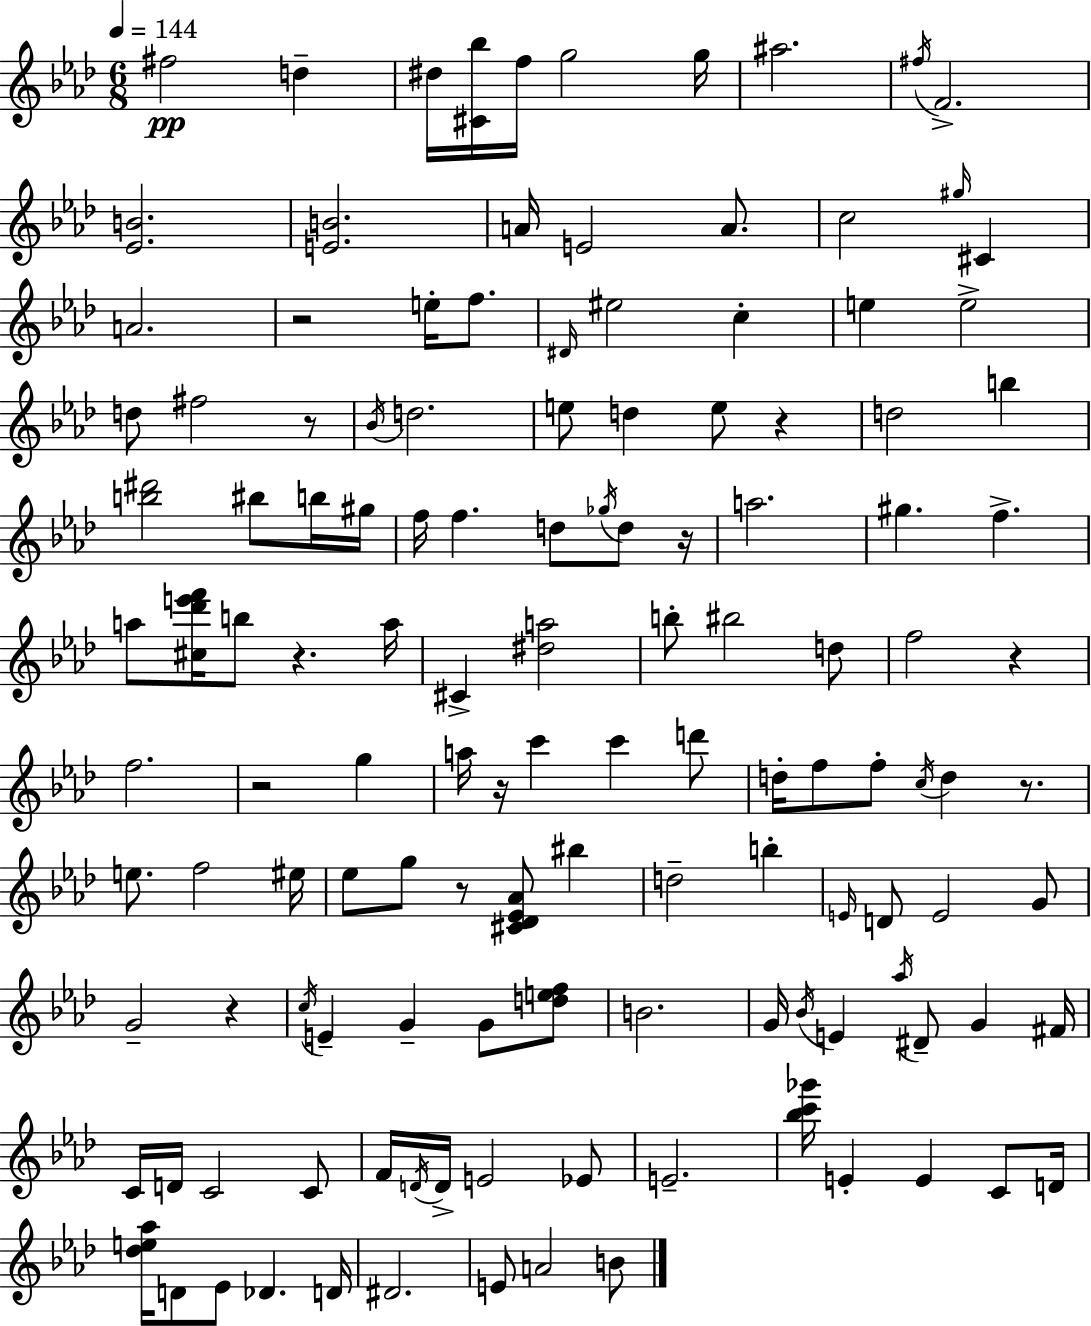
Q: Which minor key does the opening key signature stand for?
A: F minor